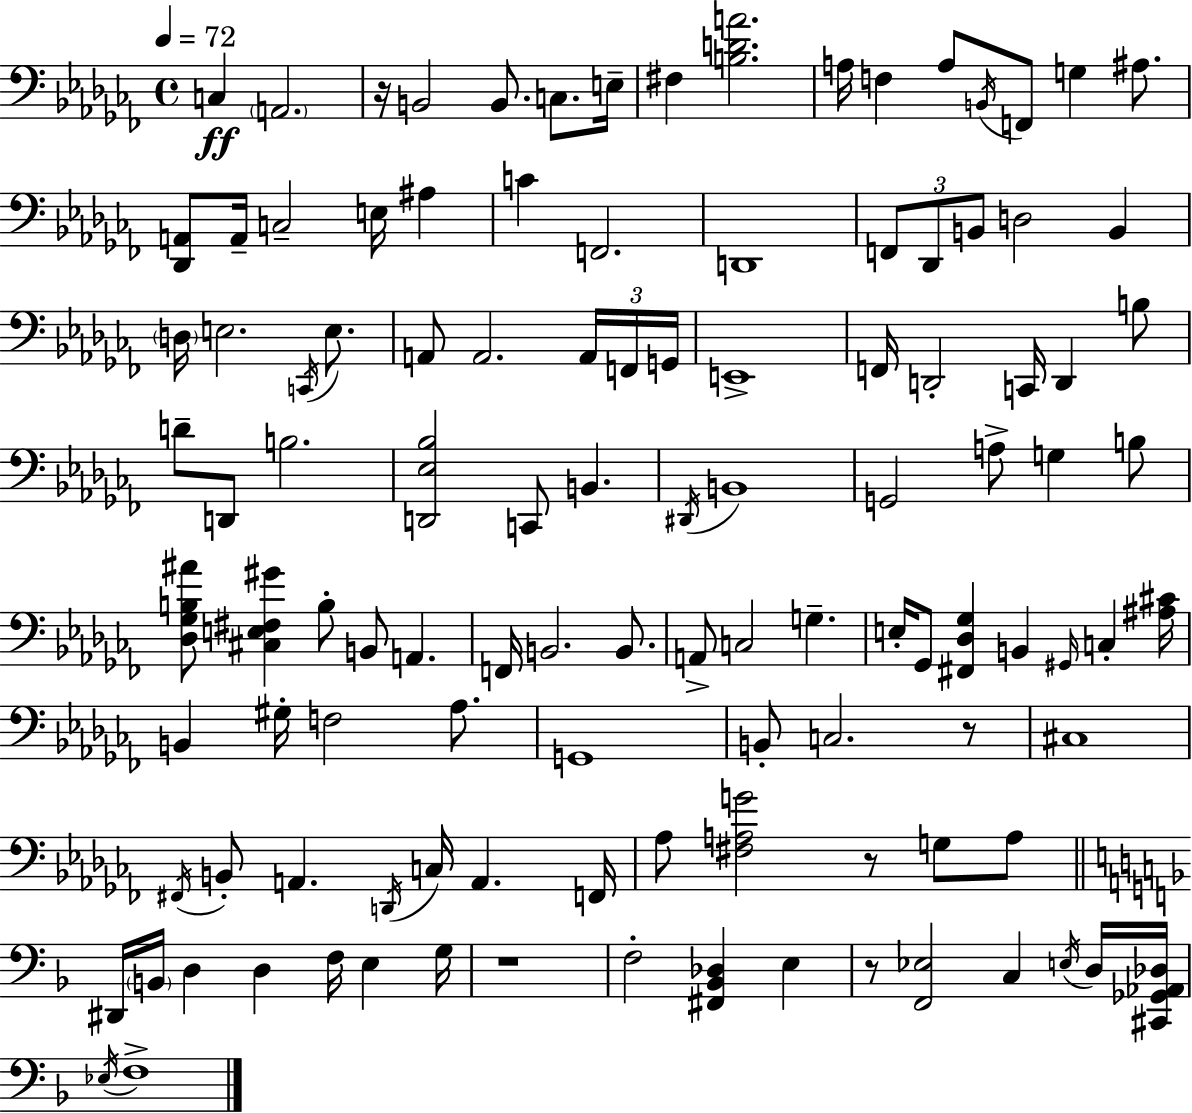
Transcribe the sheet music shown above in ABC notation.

X:1
T:
M:C
L:1/8
Q:1/4=72
K:Abm clef=bass
!ff!=C,2 =A,,6 | z/2 =B,,4 =B,,3/2 =C,3/2 !tenuto!=E,/2 | ^F,2 [=B,=D=A]6 | =A,/2 =F,2 =A, {/=B,,/2} =F,, =G,2 ^A,3/2 |
[D,,=A,,] !tenuto!=A,,/2 !tenuto!=C,4 =E,/2 ^A,2 | =C2 =F,,6 | =D,,8 | (3=F,, D,, =B,, =D,4 =B,,2 |
=D,/2 =E,6 {/=C,,/2} =E,3/2 | =A,, =A,,6 (3=A,,/2 =F,,/2 =G,,/2 | !accent!=E,,8 | =F,,/2 .=D,,4 =C,,/2 =D,,2 =B, |
!tenuto!=D =D,, =B,6 | [=D,,E,B,]4 =C,, =B,,3 | {/^D,,/2} =B,,8 | =G,,4 !accent!=A, =G,2 =B, |
[D,G,=B,^A] [^C,=E,^F,^G]2 .=B, =B,, =A,,3 | =F,,/2 =B,,6 =B,,3/2 | !accent!=A,, =C,4 !tenuto!=G,3 | .=E,/2 G,, [^F,,D,G,]2 =B,,2 {^G,,/2} .=C,2 [^A,^C]/2 |
=B,,2 .^G,/2 =F,4 A,3/2 | =G,,8 | .=B,, =C,6 z | ^C,8 |
{/^F,,/2} .=B,, =A,,3 {/=D,,/2} =C,/2 =A,,3 =F,,/2 | A, [^F,=A,=G]4 z =G, =A, ||
K:F clef=bass
^D,,/2 =B,,/2 =D,2 =D,2 F,/2 E,2 G,/2 | z8 | .F,4 [^F,,B,,_D,]2 E,2 | z [F,,_E,]4 C,2 {/=E,/2} D,/2 [^C,,_G,,_A,,_D,]/2 |
{/_E,/2} !accent!F,8 |]